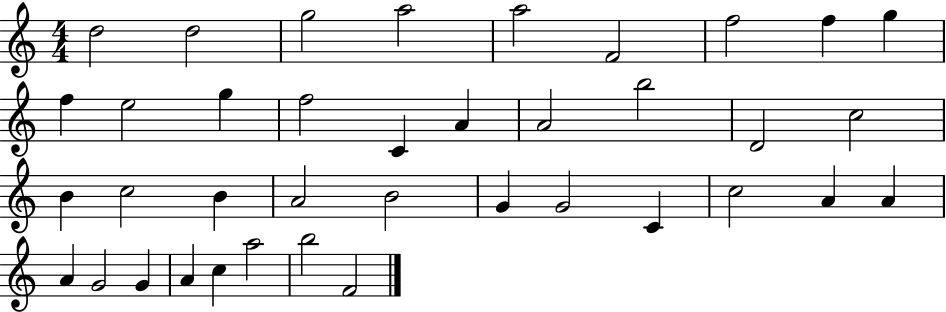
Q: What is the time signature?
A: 4/4